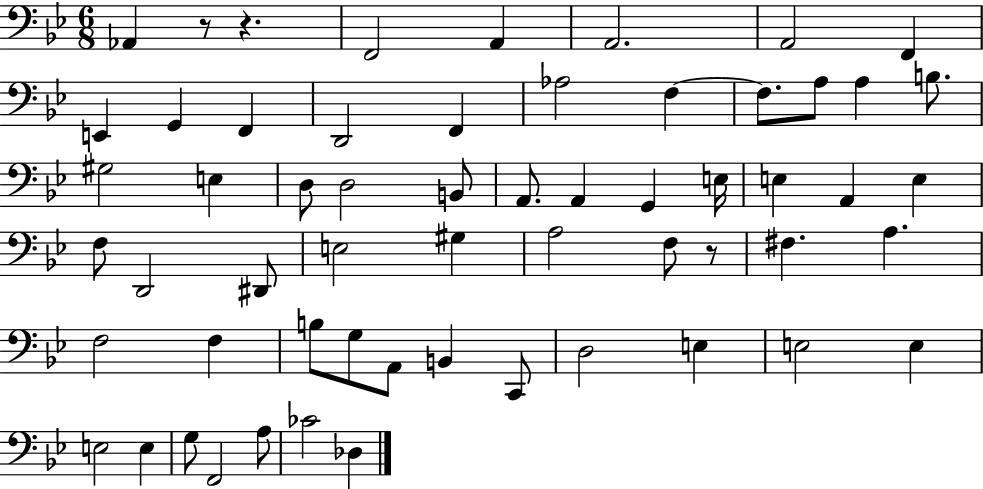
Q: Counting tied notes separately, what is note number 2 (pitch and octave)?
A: F2